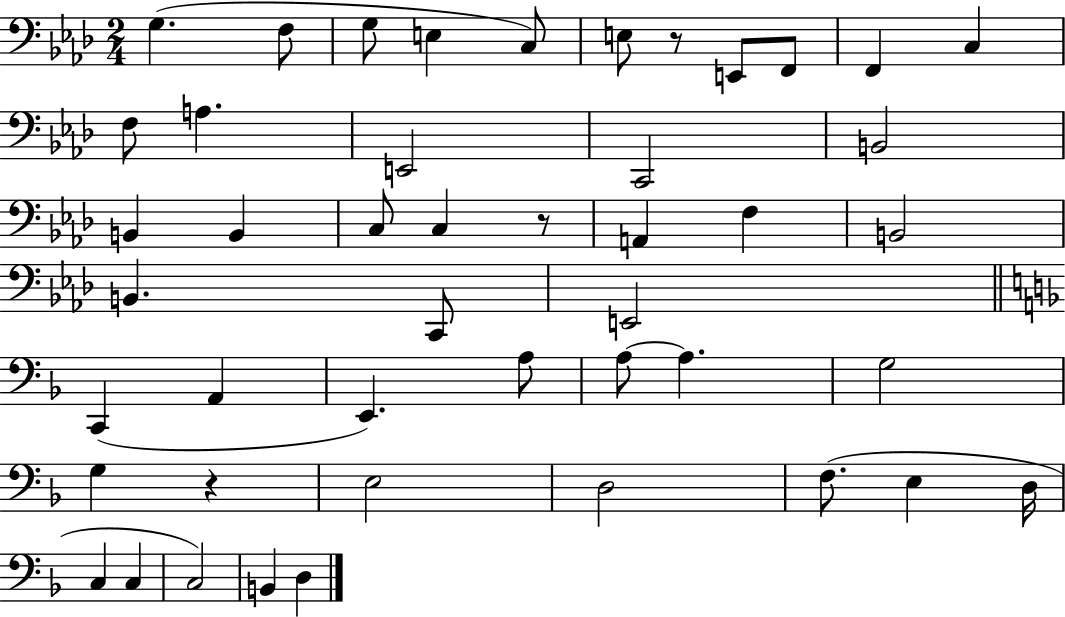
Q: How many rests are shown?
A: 3